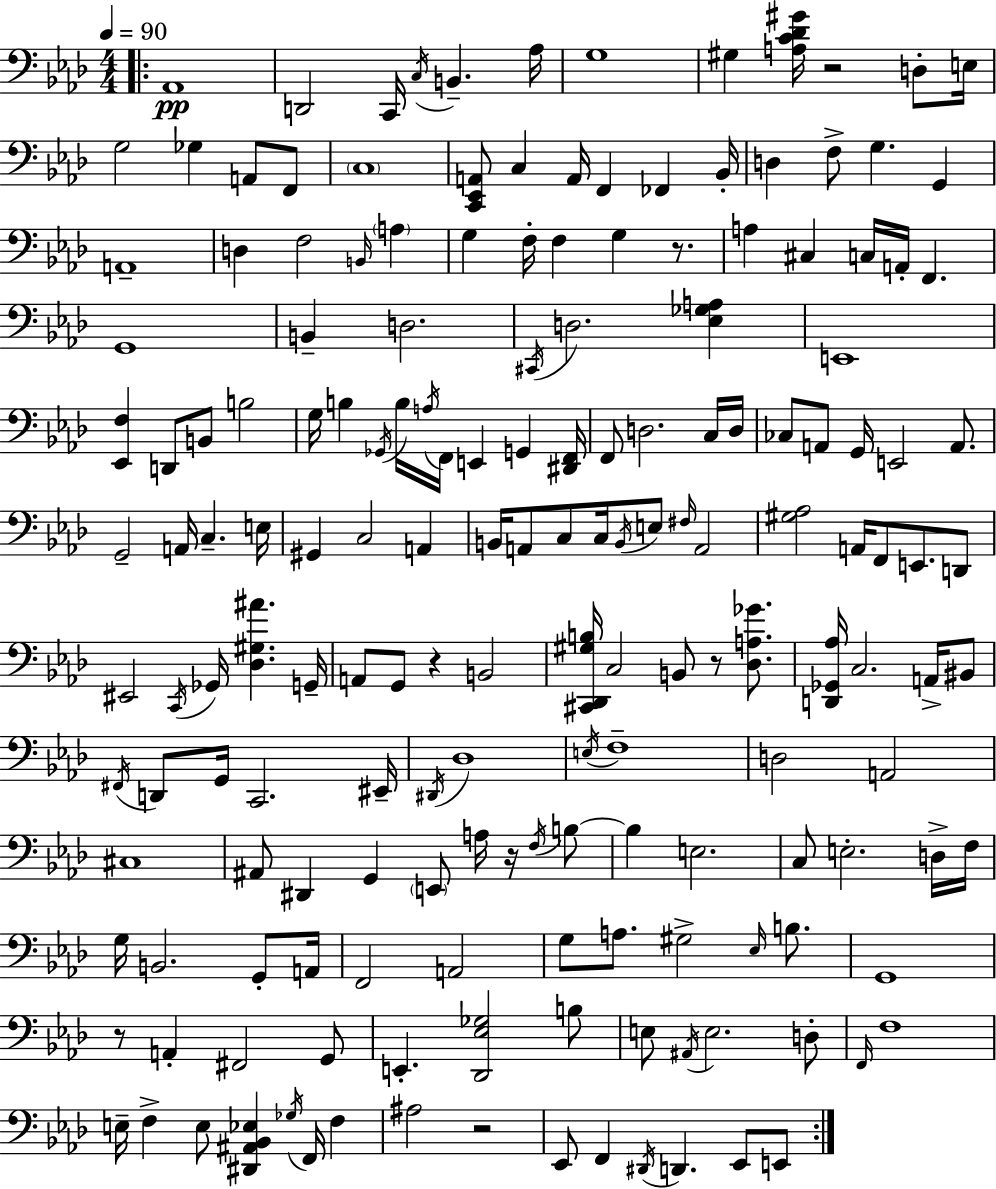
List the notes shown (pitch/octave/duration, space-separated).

Ab2/w D2/h C2/s {C3/s} B2/q. Ab3/s G3/w G#3/q [A3,C4,Db4,G#4]/s R/h D3/e E3/s G3/h Gb3/q A2/e F2/e C3/w [C2,Eb2,A2]/e C3/q A2/s F2/q Fb2/q Bb2/s D3/q F3/e G3/q. G2/q A2/w D3/q F3/h {B2/s} A3/q G3/q F3/s F3/q G3/q R/e. A3/q C#3/q C3/s A2/s F2/q. G2/w B2/q D3/h. {C#2/s} D3/h. [Eb3,Gb3,A3]/q E2/w [Eb2,F3]/q D2/e B2/e B3/h G3/s B3/q {Gb2/s} B3/s {A3/s} F2/s E2/q G2/q [D#2,F2]/s F2/e D3/h. C3/s D3/s Cb3/e A2/e G2/s E2/h A2/e. G2/h A2/s C3/q. E3/s G#2/q C3/h A2/q B2/s A2/e C3/e C3/s {B2/s} E3/e {F#3/s} A2/h [G#3,Ab3]/h A2/s F2/e E2/e. D2/e E#2/h {C2/s} Gb2/s [Db3,G#3,A#4]/q. G2/s A2/e G2/e R/q B2/h [C#2,Db2,G#3,B3]/s C3/h B2/e R/e [Db3,A3,Gb4]/e. [D2,Gb2,Ab3]/s C3/h. A2/s B#2/e {F#2/s} D2/e G2/s C2/h. E#2/s {D#2/s} Db3/w {E3/s} F3/w D3/h A2/h C#3/w A#2/e D#2/q G2/q E2/e A3/s R/s {F3/s} B3/e B3/q E3/h. C3/e E3/h. D3/s F3/s G3/s B2/h. G2/e A2/s F2/h A2/h G3/e A3/e. G#3/h {Eb3/s} B3/e. G2/w R/e A2/q F#2/h G2/e E2/q. [Db2,Eb3,Gb3]/h B3/e E3/e {A#2/s} E3/h. D3/e {F2/s} F3/w E3/s F3/q E3/e [D#2,A#2,Bb2,Eb3]/q {Gb3/s} F2/s F3/q A#3/h R/h Eb2/e F2/q {D#2/s} D2/q. Eb2/e E2/e